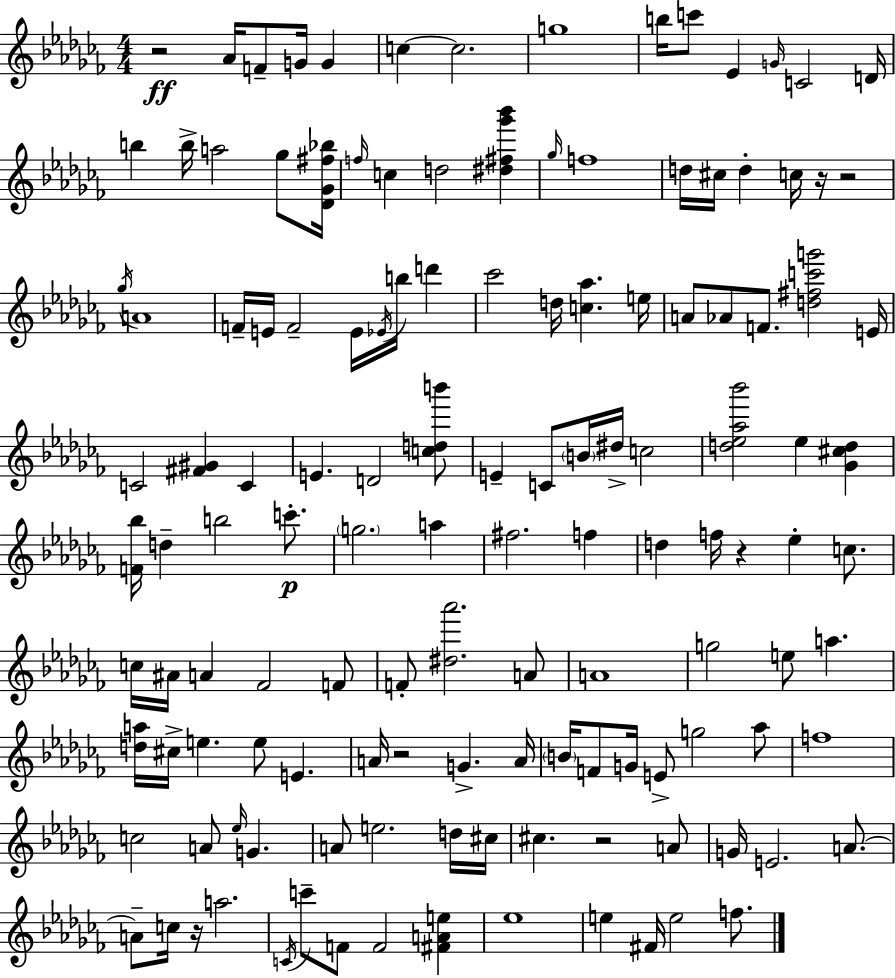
{
  \clef treble
  \numericTimeSignature
  \time 4/4
  \key aes \minor
  r2\ff aes'16 f'8-- g'16 g'4 | c''4~ c''2. | g''1 | b''16 c'''8 ees'4 \grace { g'16 } c'2 d'16 | \break b''4 b''16-> a''2 ges''8 <des' ges' fis'' bes''>16 | \grace { f''16 } c''4 d''2 <dis'' fis'' ges''' bes'''>4 | \grace { ges''16 } f''1 | d''16 cis''16 d''4-. c''16 r16 r2 | \break \acciaccatura { ges''16 } a'1 | f'16-- e'16 f'2-- e'16 \acciaccatura { ees'16 } b''16 d'''4 | ces'''2 d''16 <c'' aes''>4. e''16 | a'8 aes'8 f'8. <d'' fis'' c''' g'''>2 e'16 | \break c'2 <fis' gis'>4 c'4 | e'4. d'2 <c'' d'' b'''>8 | e'4-- c'8 \parenthesize b'16 dis''16-> c''2 | <d'' ees'' aes'' bes'''>2 ees''4 <ges' cis'' d''>4 | \break <f' bes''>16 d''4-- b''2 c'''8.-.\p | \parenthesize g''2. a''4 | fis''2. f''4 | d''4 f''16 r4 ees''4-. c''8. | \break c''16 ais'16 a'4 fes'2 f'8 | f'8-. <dis'' aes'''>2. a'8 | a'1 | g''2 e''8 a''4. | \break <d'' a''>16 cis''16-> e''4. e''8 e'4. | a'16 r2 g'4.-> a'16 | \parenthesize b'16 f'8 g'16 e'8-> g''2 aes''8 | f''1 | \break c''2 a'8 \grace { ees''16 } g'4. | a'8 e''2. d''16 cis''16 | cis''4. r2 a'8 | g'16 e'2. a'8.~ | \break a'8-- c''16 r16 a''2. | \acciaccatura { c'16 } c'''8-- f'8 f'2 <fis' a' e''>4 | ees''1 | e''4 fis'16 e''2 f''8. | \break \bar "|."
}